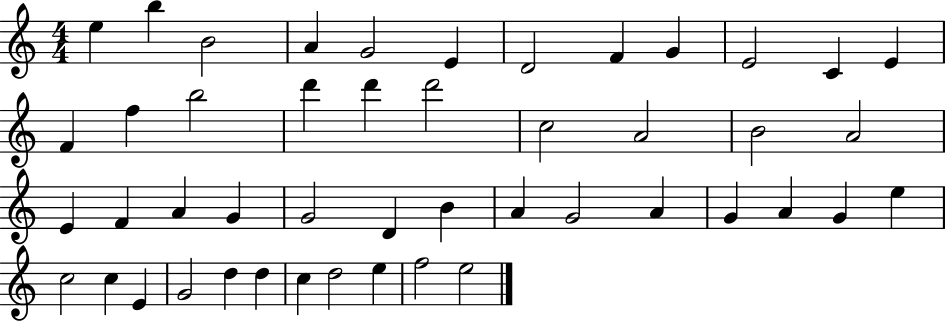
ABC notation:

X:1
T:
M:4/4
L:1/8
K:C
e2 b2 B4 | A2 G4 E2 | D4 F2 G2 | E4 C2 E2 |
F2 f2 b4 | d'2 d'2 d'4 | c4 A4 | B4 A4 |
E2 F2 A2 G2 | G4 D2 B2 | A2 G4 A2 | G2 A2 G2 e2 |
c4 c2 E2 | G4 d2 d2 | c2 d4 e2 | f4 e4 |]